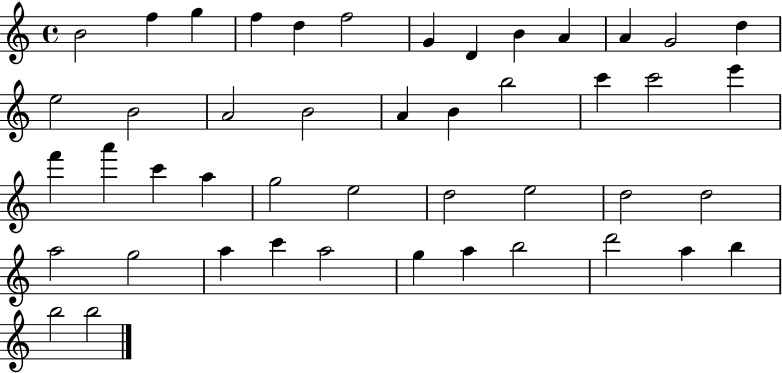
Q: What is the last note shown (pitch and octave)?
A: B5